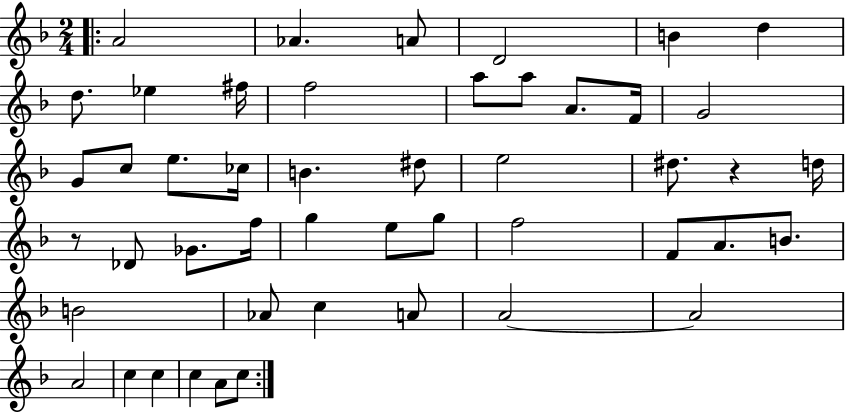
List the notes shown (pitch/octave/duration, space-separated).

A4/h Ab4/q. A4/e D4/h B4/q D5/q D5/e. Eb5/q F#5/s F5/h A5/e A5/e A4/e. F4/s G4/h G4/e C5/e E5/e. Cb5/s B4/q. D#5/e E5/h D#5/e. R/q D5/s R/e Db4/e Gb4/e. F5/s G5/q E5/e G5/e F5/h F4/e A4/e. B4/e. B4/h Ab4/e C5/q A4/e A4/h A4/h A4/h C5/q C5/q C5/q A4/e C5/e